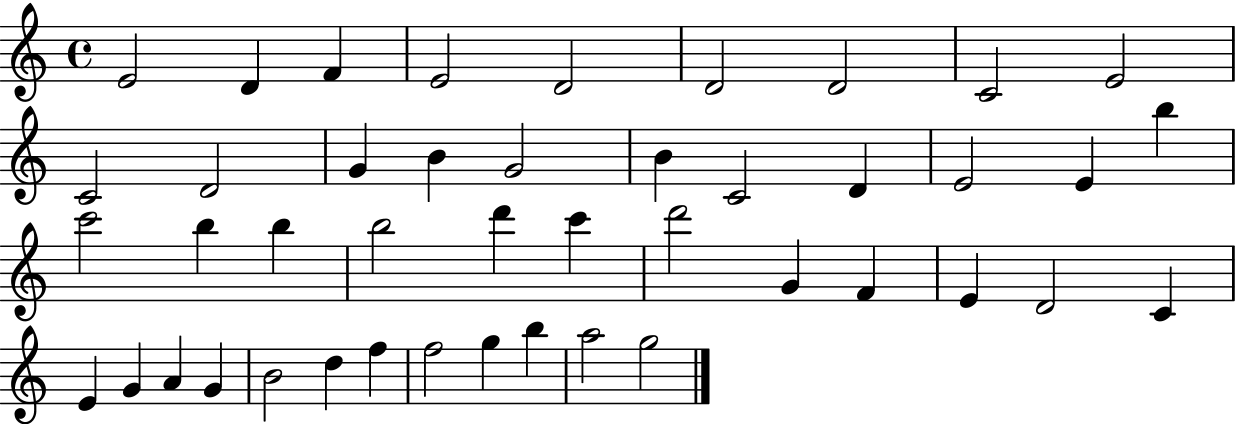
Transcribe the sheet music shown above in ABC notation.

X:1
T:
M:C
L:1/8
K:C
E4 D2 F2 | E4 D4 | D4 D4 | C4 E4 |
C4 D4 | G2 B2 G4 | B2 C4 D2 | E4 E2 b2 |
c'4 b2 b2 | b4 d'2 c'2 | d'4 G2 F2 | E2 D4 C2 |
E2 G2 A2 G2 | B4 d2 f2 | f4 g2 b2 | a4 g4 |]